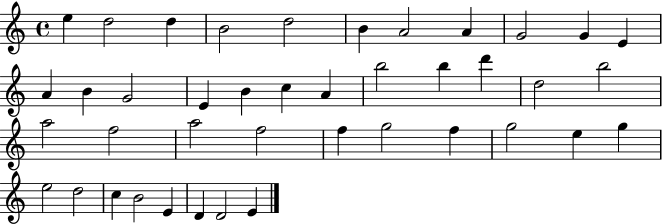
{
  \clef treble
  \time 4/4
  \defaultTimeSignature
  \key c \major
  e''4 d''2 d''4 | b'2 d''2 | b'4 a'2 a'4 | g'2 g'4 e'4 | \break a'4 b'4 g'2 | e'4 b'4 c''4 a'4 | b''2 b''4 d'''4 | d''2 b''2 | \break a''2 f''2 | a''2 f''2 | f''4 g''2 f''4 | g''2 e''4 g''4 | \break e''2 d''2 | c''4 b'2 e'4 | d'4 d'2 e'4 | \bar "|."
}